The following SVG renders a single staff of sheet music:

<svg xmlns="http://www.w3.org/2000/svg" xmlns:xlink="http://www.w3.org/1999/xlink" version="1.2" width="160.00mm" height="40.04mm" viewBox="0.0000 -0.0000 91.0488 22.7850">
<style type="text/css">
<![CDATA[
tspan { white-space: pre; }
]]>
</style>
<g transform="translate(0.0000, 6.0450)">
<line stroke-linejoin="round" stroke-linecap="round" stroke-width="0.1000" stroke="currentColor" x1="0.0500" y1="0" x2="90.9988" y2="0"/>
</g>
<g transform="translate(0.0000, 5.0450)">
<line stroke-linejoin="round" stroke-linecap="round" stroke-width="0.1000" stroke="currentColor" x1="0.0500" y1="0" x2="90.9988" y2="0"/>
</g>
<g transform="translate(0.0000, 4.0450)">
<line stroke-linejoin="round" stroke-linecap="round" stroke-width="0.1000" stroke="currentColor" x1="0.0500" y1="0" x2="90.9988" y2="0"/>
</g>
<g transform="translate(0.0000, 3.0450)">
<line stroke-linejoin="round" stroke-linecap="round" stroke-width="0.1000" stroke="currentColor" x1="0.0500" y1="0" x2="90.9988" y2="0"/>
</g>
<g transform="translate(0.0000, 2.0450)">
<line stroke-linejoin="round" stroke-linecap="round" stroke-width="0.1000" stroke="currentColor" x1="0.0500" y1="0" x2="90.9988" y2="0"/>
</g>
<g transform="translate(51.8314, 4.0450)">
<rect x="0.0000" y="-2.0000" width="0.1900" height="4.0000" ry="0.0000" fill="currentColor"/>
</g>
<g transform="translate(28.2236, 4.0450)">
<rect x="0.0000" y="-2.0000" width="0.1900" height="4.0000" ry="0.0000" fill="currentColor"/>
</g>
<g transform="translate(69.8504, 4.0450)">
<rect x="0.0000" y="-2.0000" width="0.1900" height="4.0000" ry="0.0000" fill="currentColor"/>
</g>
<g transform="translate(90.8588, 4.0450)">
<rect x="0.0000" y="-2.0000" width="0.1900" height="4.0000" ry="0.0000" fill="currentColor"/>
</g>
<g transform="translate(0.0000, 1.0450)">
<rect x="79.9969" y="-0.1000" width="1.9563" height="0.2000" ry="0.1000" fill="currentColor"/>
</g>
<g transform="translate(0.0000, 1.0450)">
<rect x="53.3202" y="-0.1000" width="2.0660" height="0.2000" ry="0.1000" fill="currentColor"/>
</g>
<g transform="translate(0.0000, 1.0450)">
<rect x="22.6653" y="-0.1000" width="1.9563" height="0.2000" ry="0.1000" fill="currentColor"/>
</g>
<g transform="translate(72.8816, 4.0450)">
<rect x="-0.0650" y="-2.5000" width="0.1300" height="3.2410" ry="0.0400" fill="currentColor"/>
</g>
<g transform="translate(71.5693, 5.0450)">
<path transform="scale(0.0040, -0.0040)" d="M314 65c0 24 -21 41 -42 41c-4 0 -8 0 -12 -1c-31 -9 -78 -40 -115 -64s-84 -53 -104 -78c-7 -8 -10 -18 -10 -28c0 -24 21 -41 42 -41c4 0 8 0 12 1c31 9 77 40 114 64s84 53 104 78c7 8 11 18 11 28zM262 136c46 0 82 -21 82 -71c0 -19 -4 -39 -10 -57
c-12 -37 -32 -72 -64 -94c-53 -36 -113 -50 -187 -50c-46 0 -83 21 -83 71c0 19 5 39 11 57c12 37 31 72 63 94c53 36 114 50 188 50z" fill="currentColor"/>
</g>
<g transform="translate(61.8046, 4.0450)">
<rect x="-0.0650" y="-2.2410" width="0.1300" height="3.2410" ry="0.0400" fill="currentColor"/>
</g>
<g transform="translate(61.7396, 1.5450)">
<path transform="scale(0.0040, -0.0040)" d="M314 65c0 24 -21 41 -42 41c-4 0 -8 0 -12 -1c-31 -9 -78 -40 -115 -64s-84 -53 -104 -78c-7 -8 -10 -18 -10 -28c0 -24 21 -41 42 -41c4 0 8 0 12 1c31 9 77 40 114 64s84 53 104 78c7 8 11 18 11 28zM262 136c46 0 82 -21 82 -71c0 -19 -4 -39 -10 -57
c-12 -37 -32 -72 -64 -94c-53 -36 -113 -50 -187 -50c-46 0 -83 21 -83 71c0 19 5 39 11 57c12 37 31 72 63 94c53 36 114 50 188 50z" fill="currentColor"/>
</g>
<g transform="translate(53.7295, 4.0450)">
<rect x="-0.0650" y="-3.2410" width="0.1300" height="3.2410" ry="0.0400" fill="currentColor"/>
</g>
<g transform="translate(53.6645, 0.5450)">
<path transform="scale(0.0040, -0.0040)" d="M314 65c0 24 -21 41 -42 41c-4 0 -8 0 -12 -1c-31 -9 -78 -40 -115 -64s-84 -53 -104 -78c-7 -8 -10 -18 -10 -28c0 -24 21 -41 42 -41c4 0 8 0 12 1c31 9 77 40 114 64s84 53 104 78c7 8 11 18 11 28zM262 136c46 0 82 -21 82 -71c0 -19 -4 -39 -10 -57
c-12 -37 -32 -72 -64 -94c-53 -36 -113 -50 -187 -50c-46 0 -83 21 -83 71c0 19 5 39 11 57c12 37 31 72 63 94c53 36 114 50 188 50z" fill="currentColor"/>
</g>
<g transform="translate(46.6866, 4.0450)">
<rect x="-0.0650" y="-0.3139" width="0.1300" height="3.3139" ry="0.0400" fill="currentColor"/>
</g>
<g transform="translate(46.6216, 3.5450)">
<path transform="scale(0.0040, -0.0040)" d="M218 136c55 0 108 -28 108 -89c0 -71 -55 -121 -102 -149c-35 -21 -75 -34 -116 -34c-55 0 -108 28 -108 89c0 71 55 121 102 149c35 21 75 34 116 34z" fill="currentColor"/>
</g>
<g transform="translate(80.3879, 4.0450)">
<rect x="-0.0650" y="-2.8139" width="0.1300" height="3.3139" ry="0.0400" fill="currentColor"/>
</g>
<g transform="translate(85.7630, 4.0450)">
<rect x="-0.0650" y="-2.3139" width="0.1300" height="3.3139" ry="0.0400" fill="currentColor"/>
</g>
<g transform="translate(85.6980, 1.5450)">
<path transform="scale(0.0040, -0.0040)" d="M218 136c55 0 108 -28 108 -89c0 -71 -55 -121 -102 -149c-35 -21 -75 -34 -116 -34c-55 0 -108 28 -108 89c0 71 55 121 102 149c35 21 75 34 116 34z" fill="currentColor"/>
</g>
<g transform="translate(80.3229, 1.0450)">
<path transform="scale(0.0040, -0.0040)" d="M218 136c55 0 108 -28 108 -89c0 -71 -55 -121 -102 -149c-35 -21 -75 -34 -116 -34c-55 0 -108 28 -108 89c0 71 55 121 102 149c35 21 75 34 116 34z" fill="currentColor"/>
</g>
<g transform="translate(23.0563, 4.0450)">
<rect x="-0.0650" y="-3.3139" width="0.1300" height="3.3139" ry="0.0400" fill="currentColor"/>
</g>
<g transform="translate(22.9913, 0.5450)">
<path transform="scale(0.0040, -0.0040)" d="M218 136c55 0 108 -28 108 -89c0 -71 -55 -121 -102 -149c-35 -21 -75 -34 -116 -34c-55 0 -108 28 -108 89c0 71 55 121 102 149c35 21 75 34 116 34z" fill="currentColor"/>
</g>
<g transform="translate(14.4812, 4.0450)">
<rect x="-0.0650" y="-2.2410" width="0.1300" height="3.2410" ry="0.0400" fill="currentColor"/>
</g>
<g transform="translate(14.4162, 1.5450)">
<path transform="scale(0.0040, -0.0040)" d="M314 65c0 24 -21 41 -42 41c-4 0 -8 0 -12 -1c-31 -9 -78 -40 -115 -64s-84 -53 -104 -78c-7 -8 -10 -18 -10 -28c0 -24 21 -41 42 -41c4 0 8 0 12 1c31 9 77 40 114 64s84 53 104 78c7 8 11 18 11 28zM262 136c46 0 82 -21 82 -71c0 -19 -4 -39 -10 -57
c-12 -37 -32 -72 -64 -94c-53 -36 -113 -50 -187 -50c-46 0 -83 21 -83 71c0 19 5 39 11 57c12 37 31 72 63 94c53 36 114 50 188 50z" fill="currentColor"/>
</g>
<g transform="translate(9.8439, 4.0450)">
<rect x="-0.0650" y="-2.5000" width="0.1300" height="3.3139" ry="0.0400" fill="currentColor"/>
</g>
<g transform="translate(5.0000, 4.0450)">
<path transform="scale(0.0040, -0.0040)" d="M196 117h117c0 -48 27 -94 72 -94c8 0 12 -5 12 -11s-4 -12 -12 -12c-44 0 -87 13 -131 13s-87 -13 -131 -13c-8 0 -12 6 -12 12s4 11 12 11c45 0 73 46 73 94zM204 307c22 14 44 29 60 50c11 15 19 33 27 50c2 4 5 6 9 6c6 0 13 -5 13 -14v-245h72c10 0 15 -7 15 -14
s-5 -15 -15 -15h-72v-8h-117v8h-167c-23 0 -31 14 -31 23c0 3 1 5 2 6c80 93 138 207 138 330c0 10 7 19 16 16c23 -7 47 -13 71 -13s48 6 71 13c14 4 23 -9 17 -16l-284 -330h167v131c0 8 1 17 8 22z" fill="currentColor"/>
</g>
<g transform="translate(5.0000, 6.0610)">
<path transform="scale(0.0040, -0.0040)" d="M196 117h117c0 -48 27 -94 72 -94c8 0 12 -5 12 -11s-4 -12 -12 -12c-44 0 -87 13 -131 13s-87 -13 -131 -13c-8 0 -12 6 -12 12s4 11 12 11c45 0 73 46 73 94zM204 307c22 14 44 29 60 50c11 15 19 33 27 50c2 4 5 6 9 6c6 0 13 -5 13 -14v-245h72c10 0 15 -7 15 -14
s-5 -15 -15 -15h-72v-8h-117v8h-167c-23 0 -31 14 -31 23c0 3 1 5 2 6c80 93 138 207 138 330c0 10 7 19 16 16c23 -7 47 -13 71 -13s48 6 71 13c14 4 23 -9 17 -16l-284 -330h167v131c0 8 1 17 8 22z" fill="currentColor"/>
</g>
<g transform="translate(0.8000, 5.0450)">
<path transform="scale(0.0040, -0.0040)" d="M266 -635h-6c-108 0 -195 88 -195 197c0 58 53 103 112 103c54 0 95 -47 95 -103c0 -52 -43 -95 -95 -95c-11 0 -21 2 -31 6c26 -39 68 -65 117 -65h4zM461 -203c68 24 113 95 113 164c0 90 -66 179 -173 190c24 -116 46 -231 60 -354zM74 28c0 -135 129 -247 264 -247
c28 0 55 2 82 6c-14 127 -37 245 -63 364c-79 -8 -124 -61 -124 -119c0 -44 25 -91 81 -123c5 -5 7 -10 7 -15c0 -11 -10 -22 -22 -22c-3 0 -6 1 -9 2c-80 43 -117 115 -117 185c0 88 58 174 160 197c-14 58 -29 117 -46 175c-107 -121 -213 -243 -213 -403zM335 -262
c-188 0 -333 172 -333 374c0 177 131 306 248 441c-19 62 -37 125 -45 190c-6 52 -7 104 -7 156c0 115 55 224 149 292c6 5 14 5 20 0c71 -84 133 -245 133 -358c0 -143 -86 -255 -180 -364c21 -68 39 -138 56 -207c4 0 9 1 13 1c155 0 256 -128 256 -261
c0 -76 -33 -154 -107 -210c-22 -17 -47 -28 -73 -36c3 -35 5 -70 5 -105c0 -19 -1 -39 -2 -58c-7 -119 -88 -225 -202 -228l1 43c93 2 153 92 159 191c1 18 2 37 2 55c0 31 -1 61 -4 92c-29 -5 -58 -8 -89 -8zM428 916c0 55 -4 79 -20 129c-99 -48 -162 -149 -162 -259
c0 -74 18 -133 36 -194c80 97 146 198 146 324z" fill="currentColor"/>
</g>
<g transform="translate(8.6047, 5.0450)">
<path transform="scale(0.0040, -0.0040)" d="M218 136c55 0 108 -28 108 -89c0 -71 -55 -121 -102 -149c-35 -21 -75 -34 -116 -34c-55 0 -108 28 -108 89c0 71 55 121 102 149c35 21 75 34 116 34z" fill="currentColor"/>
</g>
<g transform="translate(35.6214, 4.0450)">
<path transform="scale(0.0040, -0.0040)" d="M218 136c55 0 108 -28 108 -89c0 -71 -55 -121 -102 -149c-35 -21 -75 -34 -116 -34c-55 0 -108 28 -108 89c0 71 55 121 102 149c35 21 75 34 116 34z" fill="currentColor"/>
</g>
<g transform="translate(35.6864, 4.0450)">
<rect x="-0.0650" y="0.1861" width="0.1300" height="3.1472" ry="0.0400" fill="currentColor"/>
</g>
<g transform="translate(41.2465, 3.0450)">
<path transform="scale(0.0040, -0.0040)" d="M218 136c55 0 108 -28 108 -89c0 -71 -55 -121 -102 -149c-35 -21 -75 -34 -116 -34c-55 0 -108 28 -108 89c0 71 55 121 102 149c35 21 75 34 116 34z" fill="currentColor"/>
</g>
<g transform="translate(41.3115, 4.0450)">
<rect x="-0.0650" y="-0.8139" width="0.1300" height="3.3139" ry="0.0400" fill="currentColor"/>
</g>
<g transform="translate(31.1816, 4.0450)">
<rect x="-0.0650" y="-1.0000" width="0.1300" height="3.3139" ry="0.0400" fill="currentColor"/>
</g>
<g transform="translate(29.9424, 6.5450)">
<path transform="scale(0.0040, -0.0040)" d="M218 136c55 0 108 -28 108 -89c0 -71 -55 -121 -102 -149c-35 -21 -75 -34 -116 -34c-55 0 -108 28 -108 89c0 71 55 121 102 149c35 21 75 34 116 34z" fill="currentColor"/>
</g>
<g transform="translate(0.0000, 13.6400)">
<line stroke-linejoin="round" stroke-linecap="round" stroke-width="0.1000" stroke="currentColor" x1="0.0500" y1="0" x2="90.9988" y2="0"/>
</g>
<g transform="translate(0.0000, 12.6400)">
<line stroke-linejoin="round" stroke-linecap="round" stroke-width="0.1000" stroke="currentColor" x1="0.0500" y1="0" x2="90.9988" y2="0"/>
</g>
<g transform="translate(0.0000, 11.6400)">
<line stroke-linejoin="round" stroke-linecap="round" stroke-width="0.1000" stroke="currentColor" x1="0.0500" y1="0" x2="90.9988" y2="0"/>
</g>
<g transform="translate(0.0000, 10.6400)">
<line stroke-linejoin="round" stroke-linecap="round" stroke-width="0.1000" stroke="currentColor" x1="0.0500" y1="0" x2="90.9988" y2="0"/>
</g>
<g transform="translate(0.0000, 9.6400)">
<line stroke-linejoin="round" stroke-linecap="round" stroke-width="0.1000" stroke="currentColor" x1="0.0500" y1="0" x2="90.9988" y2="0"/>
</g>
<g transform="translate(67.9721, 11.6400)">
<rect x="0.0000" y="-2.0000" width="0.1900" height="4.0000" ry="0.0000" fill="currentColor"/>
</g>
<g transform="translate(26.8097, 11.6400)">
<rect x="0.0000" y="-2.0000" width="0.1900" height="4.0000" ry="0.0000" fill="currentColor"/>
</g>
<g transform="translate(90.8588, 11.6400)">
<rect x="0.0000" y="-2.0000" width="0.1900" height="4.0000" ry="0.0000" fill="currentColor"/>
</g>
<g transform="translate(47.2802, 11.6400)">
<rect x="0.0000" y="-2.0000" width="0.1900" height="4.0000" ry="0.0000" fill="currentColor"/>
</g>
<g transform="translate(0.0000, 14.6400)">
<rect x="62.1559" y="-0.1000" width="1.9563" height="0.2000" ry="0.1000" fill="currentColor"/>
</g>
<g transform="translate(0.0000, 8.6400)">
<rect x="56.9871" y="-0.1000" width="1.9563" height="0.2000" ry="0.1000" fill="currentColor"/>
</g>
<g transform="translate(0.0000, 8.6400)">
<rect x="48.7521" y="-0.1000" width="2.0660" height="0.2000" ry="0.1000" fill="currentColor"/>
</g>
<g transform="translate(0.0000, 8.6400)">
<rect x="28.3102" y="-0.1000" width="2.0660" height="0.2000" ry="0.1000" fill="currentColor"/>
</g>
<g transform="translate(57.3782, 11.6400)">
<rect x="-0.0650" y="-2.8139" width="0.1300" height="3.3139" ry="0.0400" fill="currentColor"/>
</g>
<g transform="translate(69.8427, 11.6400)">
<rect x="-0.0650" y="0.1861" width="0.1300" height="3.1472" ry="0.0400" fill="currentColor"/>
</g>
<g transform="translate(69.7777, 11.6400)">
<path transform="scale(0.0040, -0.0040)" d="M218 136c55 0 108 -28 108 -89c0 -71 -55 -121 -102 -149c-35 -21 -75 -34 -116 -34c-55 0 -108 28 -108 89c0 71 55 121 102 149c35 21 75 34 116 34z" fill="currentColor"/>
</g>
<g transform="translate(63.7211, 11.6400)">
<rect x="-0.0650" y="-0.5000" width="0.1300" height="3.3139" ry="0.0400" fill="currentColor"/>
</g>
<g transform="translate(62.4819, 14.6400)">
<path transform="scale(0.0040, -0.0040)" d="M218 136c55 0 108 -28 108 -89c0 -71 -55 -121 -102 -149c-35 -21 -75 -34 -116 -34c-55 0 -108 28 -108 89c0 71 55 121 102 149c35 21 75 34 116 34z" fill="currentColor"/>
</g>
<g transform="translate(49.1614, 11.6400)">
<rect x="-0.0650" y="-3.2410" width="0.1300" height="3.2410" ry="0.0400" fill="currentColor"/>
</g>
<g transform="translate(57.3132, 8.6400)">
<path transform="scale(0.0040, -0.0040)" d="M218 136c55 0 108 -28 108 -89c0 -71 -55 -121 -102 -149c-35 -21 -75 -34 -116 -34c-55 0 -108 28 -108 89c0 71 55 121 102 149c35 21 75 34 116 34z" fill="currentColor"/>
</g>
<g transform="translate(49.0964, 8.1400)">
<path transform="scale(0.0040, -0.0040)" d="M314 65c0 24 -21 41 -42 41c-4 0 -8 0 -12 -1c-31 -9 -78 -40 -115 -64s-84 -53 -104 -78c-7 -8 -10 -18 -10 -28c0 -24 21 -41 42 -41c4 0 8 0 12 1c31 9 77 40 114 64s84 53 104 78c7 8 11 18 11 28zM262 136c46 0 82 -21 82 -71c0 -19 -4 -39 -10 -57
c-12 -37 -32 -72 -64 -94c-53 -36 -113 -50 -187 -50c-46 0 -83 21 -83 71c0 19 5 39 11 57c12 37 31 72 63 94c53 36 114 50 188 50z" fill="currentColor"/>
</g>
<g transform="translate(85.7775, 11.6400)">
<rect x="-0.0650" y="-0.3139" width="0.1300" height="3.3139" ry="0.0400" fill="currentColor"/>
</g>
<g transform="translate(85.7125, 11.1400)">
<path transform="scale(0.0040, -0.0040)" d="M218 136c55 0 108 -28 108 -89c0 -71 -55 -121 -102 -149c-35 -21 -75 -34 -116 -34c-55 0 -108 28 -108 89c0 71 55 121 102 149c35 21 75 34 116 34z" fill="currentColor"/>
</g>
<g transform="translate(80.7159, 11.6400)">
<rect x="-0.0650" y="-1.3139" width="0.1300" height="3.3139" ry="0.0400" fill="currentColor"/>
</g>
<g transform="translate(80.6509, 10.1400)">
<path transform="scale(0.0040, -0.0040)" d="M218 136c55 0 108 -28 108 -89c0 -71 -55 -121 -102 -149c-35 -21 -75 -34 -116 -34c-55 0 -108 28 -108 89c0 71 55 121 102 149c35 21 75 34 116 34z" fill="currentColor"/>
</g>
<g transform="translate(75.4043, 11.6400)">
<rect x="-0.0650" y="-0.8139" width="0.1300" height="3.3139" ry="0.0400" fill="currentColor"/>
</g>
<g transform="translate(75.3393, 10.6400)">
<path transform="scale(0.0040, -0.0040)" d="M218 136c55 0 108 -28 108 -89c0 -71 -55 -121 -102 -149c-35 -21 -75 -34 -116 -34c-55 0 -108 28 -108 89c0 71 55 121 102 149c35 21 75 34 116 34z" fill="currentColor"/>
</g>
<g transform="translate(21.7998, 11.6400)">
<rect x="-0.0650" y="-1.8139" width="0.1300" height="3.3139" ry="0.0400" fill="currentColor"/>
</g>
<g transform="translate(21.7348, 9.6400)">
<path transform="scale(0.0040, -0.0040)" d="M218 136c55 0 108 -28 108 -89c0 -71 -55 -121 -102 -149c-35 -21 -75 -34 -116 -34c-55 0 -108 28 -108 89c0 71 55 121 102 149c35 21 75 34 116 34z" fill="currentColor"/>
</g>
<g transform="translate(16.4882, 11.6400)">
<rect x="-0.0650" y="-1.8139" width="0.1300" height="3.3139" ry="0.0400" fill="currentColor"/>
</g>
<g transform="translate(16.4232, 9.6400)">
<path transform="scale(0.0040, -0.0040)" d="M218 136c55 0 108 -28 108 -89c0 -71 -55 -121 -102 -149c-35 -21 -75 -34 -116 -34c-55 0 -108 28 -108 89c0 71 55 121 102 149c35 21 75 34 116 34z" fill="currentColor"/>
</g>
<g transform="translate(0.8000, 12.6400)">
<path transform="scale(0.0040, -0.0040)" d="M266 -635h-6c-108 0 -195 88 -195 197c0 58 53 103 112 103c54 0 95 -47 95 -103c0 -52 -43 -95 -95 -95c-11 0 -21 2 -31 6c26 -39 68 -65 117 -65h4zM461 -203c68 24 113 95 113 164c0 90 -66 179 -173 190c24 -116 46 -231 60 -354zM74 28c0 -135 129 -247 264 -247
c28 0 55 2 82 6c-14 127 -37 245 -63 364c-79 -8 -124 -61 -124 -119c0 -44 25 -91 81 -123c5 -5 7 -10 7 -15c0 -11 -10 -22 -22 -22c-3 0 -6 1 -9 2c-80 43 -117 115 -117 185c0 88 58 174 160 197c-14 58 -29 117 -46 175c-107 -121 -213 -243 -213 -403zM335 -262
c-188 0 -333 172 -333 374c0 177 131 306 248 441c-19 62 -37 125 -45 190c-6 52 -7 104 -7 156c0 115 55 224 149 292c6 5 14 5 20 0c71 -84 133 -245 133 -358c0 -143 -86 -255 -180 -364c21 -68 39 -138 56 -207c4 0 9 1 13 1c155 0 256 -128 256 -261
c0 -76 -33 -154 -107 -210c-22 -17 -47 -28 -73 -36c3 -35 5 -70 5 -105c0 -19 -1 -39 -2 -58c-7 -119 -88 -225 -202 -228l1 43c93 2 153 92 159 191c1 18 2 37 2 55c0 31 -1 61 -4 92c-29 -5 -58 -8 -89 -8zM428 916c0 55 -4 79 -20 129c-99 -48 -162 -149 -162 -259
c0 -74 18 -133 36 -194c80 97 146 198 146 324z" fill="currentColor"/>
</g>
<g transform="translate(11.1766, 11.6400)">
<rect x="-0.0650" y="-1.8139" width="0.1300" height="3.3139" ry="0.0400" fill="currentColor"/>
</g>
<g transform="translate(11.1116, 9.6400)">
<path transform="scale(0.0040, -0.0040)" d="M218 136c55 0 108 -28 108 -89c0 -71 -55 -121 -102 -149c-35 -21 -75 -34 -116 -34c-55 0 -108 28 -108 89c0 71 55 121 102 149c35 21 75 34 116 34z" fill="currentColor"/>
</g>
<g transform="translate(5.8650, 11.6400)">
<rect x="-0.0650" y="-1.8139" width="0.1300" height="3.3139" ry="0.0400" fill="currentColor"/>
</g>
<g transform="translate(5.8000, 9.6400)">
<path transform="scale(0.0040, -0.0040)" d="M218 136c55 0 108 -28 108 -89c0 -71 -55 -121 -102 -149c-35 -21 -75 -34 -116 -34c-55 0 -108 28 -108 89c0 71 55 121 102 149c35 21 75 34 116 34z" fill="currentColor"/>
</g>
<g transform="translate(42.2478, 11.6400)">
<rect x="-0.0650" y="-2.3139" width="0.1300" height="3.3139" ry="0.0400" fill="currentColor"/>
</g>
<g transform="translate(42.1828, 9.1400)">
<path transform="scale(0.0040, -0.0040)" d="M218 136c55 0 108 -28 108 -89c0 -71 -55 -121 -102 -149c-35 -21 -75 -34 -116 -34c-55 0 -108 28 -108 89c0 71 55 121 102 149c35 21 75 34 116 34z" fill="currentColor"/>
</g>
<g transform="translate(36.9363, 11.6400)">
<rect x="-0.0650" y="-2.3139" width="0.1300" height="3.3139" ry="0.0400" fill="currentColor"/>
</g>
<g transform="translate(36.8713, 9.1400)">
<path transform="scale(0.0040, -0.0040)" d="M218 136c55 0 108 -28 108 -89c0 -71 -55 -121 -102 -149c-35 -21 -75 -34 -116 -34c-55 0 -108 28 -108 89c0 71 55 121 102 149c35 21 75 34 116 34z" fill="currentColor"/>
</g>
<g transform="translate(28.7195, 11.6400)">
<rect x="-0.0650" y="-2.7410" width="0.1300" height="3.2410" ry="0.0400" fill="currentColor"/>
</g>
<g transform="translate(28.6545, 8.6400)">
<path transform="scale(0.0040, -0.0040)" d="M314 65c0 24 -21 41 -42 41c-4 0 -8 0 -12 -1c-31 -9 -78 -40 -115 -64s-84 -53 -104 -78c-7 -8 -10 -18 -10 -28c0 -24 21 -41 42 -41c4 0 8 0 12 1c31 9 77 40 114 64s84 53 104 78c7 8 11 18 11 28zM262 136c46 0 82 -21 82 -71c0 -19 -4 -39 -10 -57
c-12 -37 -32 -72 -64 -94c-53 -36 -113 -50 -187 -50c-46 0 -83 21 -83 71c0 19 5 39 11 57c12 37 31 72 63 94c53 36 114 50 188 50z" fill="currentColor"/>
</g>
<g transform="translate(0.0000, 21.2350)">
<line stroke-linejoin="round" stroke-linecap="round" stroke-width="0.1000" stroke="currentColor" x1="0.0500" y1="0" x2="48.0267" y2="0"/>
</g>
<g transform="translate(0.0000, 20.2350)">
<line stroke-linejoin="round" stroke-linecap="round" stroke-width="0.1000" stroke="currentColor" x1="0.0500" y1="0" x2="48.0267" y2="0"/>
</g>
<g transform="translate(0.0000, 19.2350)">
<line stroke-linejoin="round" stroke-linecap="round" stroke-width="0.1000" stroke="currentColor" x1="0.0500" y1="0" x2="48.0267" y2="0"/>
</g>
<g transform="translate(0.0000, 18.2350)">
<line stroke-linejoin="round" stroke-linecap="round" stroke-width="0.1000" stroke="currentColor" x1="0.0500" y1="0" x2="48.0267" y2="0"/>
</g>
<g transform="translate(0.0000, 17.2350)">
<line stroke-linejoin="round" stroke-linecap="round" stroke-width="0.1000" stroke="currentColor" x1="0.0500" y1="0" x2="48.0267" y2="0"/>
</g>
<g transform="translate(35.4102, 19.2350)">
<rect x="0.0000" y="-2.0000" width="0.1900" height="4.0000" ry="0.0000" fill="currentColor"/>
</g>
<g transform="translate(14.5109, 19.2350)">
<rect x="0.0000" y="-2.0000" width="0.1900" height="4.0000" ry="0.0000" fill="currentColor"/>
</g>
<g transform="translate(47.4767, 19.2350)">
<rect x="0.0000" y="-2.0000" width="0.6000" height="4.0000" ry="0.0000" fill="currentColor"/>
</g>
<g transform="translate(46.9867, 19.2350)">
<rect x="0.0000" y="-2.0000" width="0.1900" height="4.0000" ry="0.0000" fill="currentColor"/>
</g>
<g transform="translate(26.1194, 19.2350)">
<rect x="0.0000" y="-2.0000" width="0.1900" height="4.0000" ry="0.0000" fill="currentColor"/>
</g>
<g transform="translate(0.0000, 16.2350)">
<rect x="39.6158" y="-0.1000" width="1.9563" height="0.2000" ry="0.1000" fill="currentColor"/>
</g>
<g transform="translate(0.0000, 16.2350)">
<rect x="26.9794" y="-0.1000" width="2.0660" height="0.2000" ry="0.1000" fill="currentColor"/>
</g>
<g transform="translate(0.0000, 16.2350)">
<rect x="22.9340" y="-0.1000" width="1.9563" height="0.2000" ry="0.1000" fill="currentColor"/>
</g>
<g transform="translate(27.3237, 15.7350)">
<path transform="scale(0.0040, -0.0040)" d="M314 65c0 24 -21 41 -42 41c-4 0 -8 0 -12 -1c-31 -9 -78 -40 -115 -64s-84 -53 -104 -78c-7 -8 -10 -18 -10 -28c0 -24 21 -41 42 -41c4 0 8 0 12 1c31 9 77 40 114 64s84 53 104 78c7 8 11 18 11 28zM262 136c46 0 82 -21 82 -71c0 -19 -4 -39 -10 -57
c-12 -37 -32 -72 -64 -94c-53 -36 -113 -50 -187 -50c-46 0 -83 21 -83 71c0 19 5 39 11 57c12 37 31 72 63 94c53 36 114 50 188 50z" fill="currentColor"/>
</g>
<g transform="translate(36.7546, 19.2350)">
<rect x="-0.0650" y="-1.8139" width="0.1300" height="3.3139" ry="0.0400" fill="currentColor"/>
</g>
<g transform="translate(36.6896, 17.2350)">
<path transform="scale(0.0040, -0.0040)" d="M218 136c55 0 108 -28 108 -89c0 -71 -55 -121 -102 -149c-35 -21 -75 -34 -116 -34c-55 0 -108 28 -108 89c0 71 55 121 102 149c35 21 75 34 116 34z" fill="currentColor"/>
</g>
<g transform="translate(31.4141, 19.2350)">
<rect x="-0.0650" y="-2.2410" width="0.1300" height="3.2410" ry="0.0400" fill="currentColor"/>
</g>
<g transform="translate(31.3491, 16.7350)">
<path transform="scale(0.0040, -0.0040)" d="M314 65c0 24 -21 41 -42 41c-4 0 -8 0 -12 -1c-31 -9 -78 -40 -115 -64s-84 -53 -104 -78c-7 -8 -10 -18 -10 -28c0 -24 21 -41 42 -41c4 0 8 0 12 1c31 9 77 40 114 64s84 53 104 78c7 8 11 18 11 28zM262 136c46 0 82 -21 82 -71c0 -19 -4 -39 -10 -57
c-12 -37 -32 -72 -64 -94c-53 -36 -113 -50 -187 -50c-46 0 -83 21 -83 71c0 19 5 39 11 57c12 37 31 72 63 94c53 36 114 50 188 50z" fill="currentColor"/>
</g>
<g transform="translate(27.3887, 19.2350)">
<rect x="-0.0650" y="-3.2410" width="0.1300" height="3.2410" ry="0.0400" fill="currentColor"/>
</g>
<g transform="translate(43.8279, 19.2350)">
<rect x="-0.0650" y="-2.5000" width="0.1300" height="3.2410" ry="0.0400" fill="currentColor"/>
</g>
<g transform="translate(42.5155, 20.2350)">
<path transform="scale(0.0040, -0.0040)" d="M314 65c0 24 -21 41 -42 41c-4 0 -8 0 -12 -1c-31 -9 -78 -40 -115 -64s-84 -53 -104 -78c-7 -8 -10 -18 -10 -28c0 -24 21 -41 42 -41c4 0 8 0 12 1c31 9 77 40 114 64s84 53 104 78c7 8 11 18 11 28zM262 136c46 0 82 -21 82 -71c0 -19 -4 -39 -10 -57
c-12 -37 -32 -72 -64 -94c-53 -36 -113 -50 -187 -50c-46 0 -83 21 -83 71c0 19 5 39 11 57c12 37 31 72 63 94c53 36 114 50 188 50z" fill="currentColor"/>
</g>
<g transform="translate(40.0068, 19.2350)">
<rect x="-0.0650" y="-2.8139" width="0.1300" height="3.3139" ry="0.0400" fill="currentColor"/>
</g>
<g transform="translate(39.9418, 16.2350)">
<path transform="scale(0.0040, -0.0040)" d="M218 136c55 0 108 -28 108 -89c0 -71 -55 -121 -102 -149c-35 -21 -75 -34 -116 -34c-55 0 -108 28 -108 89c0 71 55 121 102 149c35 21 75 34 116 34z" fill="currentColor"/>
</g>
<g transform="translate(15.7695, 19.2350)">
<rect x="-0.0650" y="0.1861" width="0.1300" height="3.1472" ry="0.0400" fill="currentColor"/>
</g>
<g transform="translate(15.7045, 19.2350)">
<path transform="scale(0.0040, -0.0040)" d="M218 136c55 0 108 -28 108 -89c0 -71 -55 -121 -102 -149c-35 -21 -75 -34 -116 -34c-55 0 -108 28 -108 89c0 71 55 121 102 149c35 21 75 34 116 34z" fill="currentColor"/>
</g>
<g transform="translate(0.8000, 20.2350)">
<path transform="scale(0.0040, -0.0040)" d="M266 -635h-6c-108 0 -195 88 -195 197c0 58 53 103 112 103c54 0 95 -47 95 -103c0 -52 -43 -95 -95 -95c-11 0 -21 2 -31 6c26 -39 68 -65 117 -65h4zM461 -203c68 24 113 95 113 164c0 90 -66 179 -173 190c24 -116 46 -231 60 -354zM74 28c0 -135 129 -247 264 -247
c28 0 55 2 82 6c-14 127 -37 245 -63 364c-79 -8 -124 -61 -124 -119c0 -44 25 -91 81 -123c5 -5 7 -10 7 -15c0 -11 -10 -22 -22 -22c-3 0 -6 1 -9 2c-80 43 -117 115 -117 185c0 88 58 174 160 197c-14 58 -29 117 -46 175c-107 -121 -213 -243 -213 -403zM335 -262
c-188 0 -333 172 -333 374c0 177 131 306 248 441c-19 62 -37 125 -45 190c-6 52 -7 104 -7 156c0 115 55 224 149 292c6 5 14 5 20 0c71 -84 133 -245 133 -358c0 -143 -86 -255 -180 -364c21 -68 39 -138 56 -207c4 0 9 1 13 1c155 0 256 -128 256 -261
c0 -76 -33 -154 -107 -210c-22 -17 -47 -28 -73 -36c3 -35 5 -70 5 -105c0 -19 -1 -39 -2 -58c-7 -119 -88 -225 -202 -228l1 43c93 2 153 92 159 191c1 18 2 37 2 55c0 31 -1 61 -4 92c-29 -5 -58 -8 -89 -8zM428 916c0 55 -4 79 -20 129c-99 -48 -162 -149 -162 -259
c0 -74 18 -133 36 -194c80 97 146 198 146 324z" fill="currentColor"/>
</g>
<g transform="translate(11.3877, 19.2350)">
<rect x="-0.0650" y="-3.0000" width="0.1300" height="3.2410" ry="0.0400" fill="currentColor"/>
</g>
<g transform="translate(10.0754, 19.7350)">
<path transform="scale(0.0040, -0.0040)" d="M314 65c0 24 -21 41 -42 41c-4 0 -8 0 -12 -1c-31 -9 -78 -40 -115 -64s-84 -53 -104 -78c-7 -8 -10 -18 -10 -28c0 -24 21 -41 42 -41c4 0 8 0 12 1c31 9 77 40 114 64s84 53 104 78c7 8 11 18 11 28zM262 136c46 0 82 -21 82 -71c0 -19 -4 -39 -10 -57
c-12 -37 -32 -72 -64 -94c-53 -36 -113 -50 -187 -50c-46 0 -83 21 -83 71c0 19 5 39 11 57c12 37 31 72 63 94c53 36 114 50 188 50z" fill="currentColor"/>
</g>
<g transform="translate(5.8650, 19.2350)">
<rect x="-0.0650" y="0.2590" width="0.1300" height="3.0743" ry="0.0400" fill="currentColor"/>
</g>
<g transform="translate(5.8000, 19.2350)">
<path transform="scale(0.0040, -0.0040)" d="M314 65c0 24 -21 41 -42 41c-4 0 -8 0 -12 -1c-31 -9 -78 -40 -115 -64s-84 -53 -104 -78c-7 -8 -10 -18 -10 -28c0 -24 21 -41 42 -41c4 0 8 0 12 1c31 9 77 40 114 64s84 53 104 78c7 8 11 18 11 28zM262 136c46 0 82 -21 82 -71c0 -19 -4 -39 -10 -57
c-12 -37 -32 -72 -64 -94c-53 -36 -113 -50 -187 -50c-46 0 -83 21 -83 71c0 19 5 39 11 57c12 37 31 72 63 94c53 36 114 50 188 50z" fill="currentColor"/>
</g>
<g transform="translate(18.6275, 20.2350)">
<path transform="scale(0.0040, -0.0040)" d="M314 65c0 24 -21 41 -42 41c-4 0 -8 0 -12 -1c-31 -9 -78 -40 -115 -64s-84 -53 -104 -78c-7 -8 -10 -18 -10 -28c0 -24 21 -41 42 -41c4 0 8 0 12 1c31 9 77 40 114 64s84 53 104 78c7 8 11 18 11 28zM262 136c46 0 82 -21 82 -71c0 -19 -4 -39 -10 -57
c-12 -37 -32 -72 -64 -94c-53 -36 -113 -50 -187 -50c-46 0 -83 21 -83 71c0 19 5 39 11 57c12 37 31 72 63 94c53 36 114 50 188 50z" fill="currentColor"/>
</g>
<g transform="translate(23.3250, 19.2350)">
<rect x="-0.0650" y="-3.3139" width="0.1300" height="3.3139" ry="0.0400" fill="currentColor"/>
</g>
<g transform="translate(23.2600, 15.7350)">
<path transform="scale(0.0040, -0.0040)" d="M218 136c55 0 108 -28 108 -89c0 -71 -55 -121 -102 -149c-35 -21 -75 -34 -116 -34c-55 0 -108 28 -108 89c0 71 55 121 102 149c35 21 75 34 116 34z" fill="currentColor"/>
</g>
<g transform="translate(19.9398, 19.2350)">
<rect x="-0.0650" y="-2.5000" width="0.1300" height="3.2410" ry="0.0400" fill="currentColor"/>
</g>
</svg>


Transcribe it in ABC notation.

X:1
T:
M:4/4
L:1/8
K:C
G2 g4 b2 | D2 B2 d2 c2 | b4 g4 | G4 a2 g2 |
f2 f2 f2 f2 | a4 g2 g2 | b4 a2 C2 | B2 d2 e2 c2 |
B4 A4 | B2 G4 b2 | b4 g4 | f2 a2 G4 |]